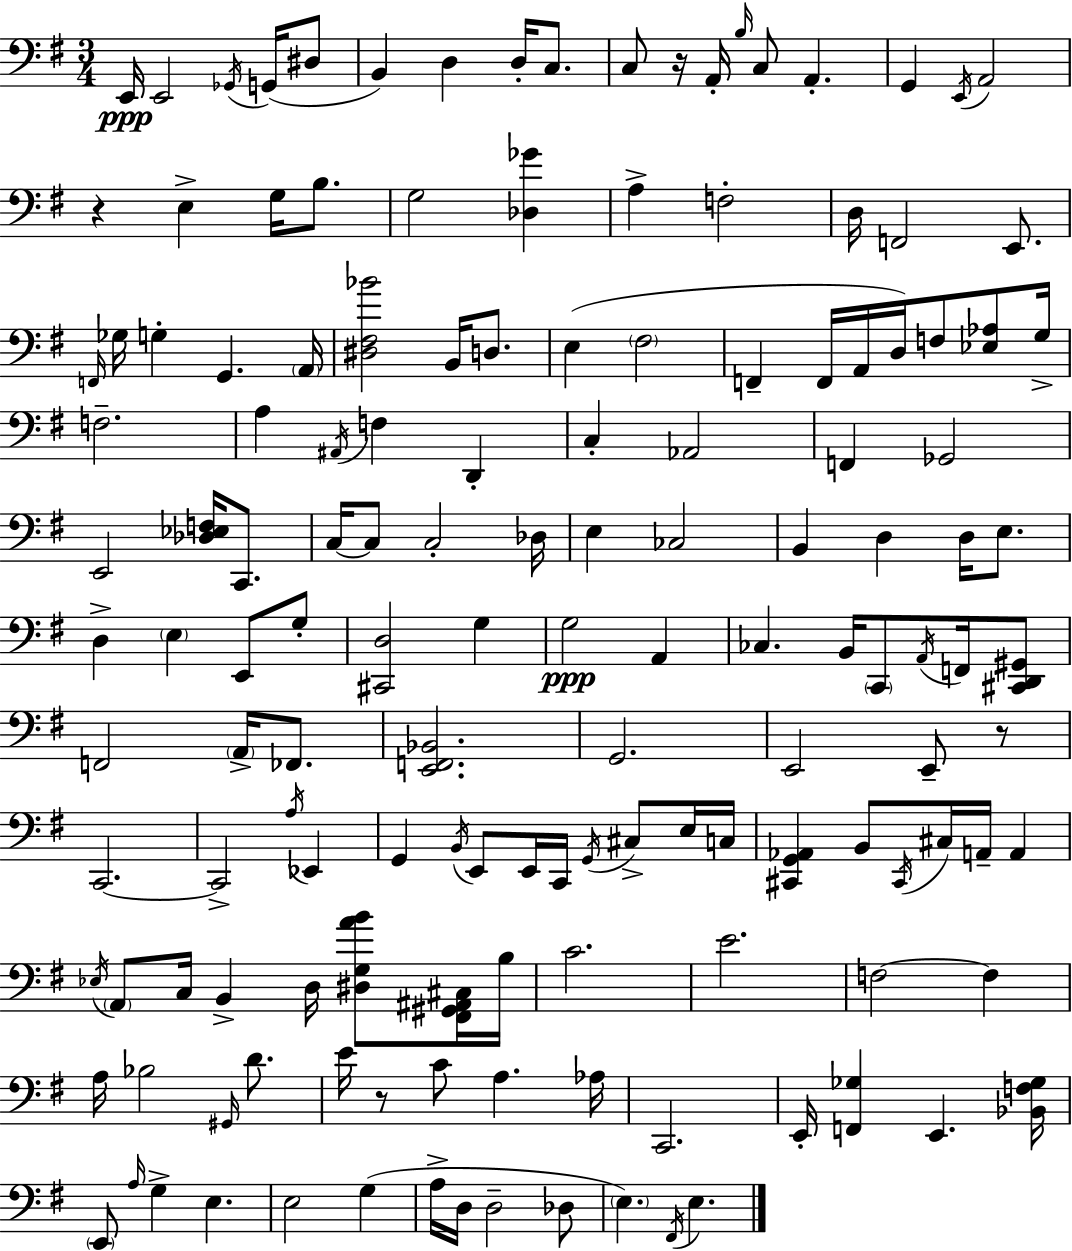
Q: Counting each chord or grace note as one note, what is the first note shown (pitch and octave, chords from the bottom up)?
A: E2